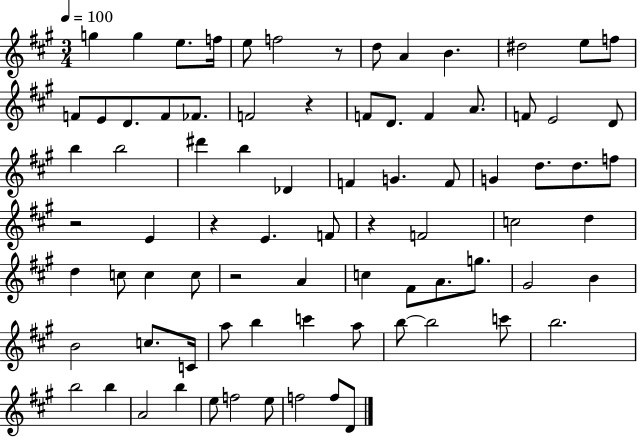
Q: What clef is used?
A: treble